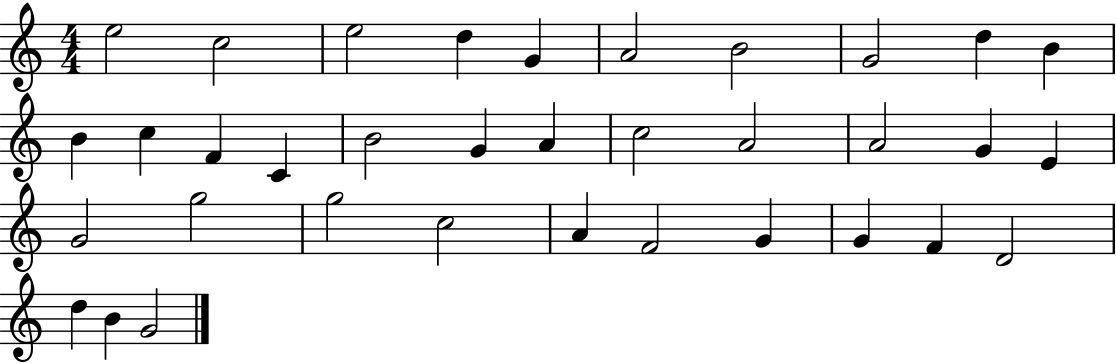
E5/h C5/h E5/h D5/q G4/q A4/h B4/h G4/h D5/q B4/q B4/q C5/q F4/q C4/q B4/h G4/q A4/q C5/h A4/h A4/h G4/q E4/q G4/h G5/h G5/h C5/h A4/q F4/h G4/q G4/q F4/q D4/h D5/q B4/q G4/h